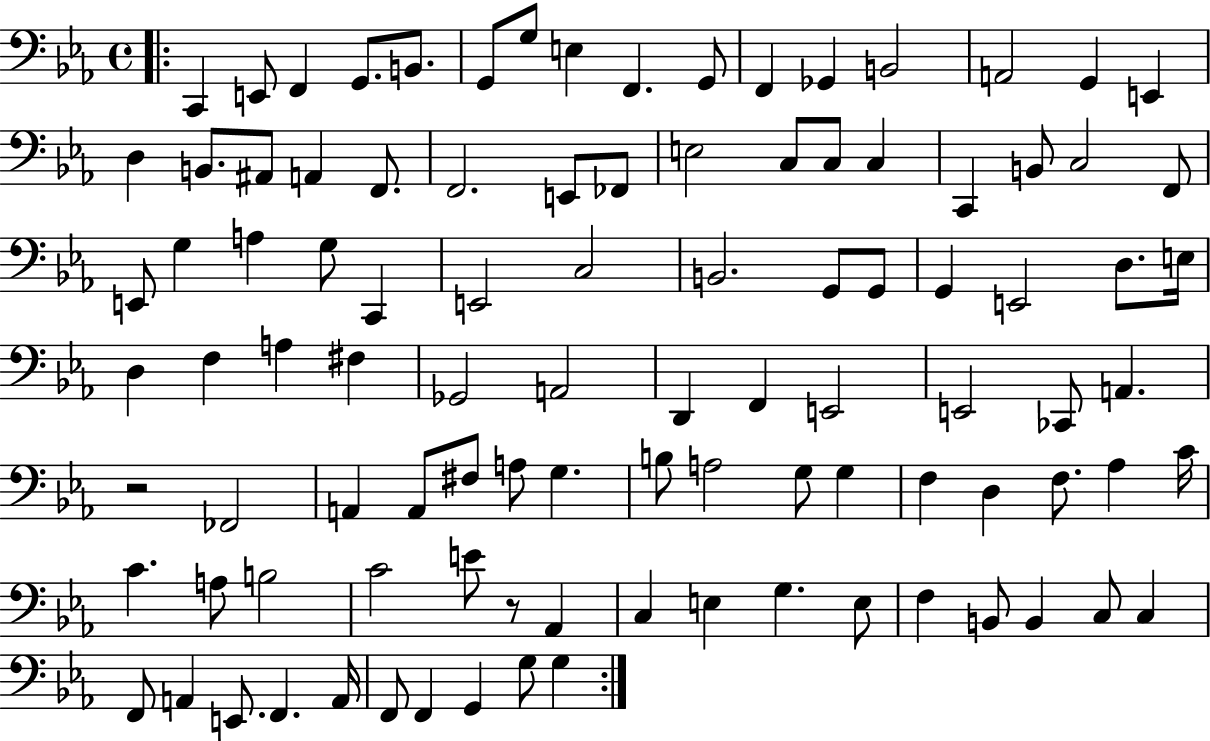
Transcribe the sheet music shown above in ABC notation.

X:1
T:
M:C
L:1/8
K:Eb clef=bass
|: C,,2 =E,, F,,2 G,,3/2 =B,,3/2 | G,, G, =E,2 F,,3 G,, | F,,2 _G,,2 =B,,4 | =A,,4 G,,2 =E,,2 |
D,2 =B,,3/2 ^A,, =A,,2 F,,3/2 | F,,6 =E,, _F,, | =E,4 C, C, C,2 | C,,2 =B,, C,4 F,, |
=E,, G,2 =A,2 G, C,,2 | =E,,4 C,4 | =B,,6 G,, G,, | G,,2 =E,,4 D,3/2 =E,/2 |
D,2 F,2 =A,2 ^F,2 | _G,,4 =A,,4 | D,,2 F,,2 =E,,4 | =E,,4 _C,, =A,,3 |
z4 _F,,4 | =A,,2 =A,, ^F, =A, G,3 | =B, =A,4 G, G,2 | F,2 D,2 F,3/2 A,2 C/2 |
C3 =A, =B,4 | C4 =E z A,,2 | C,2 =E,2 G,3 =E, | F,2 =B,, =B,,2 C, C,2 |
F,, =A,,2 =E,,3/2 F,,3 =A,,/2 | F,, F,,2 G,,2 G, G,2 :|